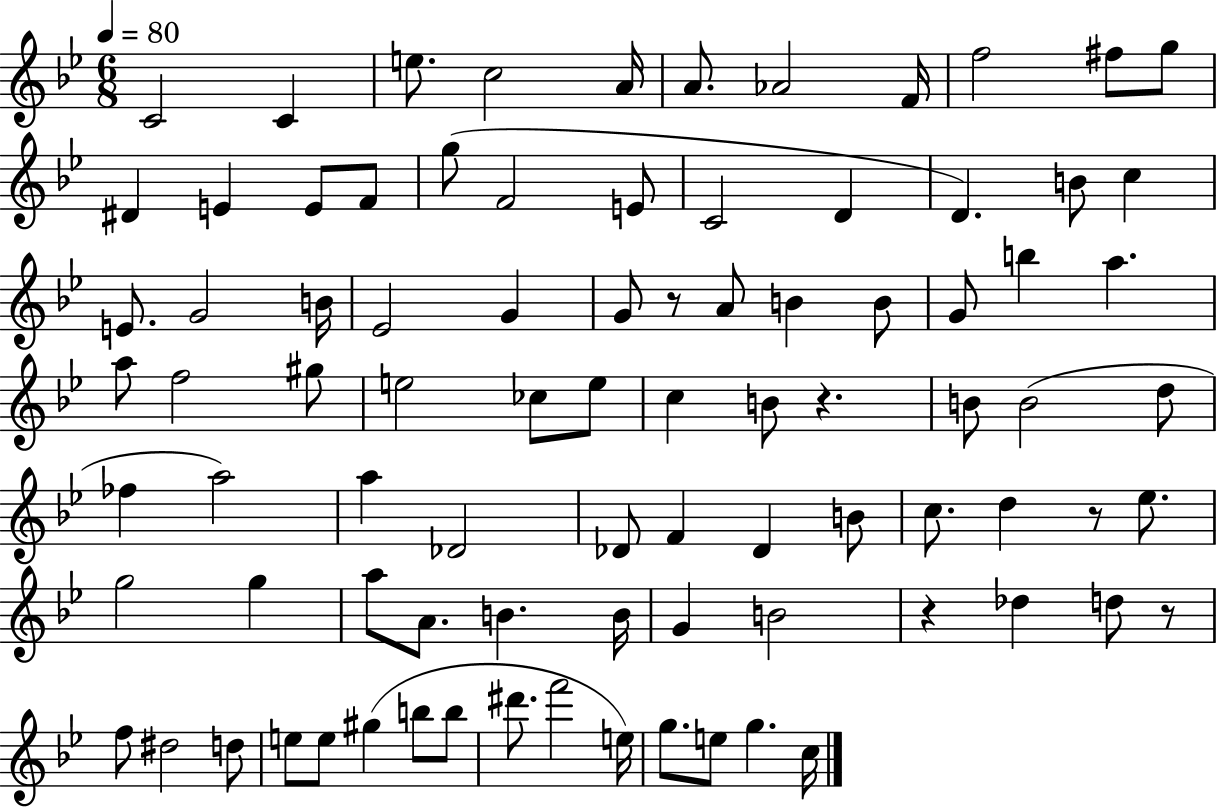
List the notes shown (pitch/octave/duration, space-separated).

C4/h C4/q E5/e. C5/h A4/s A4/e. Ab4/h F4/s F5/h F#5/e G5/e D#4/q E4/q E4/e F4/e G5/e F4/h E4/e C4/h D4/q D4/q. B4/e C5/q E4/e. G4/h B4/s Eb4/h G4/q G4/e R/e A4/e B4/q B4/e G4/e B5/q A5/q. A5/e F5/h G#5/e E5/h Cb5/e E5/e C5/q B4/e R/q. B4/e B4/h D5/e Fb5/q A5/h A5/q Db4/h Db4/e F4/q Db4/q B4/e C5/e. D5/q R/e Eb5/e. G5/h G5/q A5/e A4/e. B4/q. B4/s G4/q B4/h R/q Db5/q D5/e R/e F5/e D#5/h D5/e E5/e E5/e G#5/q B5/e B5/e D#6/e. F6/h E5/s G5/e. E5/e G5/q. C5/s